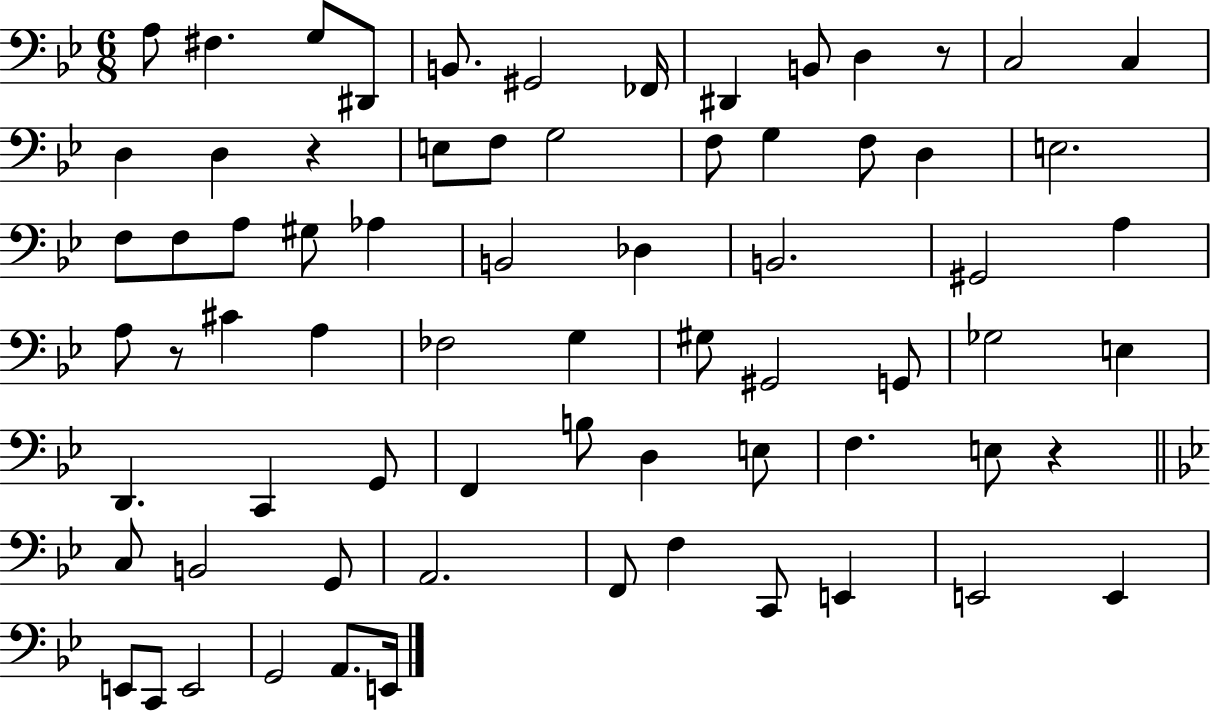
{
  \clef bass
  \numericTimeSignature
  \time 6/8
  \key bes \major
  a8 fis4. g8 dis,8 | b,8. gis,2 fes,16 | dis,4 b,8 d4 r8 | c2 c4 | \break d4 d4 r4 | e8 f8 g2 | f8 g4 f8 d4 | e2. | \break f8 f8 a8 gis8 aes4 | b,2 des4 | b,2. | gis,2 a4 | \break a8 r8 cis'4 a4 | fes2 g4 | gis8 gis,2 g,8 | ges2 e4 | \break d,4. c,4 g,8 | f,4 b8 d4 e8 | f4. e8 r4 | \bar "||" \break \key g \minor c8 b,2 g,8 | a,2. | f,8 f4 c,8 e,4 | e,2 e,4 | \break e,8 c,8 e,2 | g,2 a,8. e,16 | \bar "|."
}